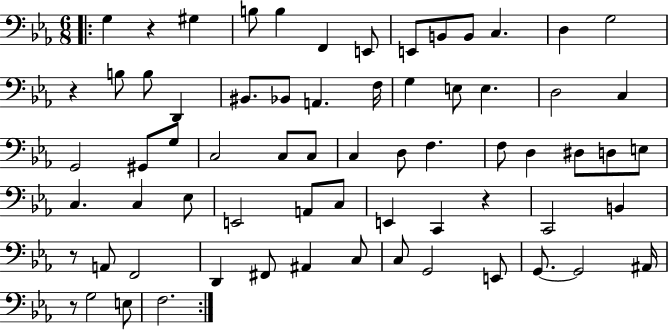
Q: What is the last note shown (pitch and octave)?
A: F3